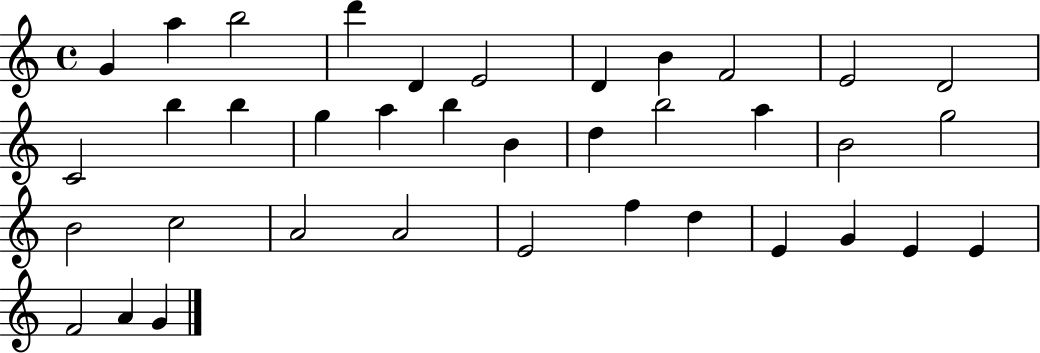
{
  \clef treble
  \time 4/4
  \defaultTimeSignature
  \key c \major
  g'4 a''4 b''2 | d'''4 d'4 e'2 | d'4 b'4 f'2 | e'2 d'2 | \break c'2 b''4 b''4 | g''4 a''4 b''4 b'4 | d''4 b''2 a''4 | b'2 g''2 | \break b'2 c''2 | a'2 a'2 | e'2 f''4 d''4 | e'4 g'4 e'4 e'4 | \break f'2 a'4 g'4 | \bar "|."
}